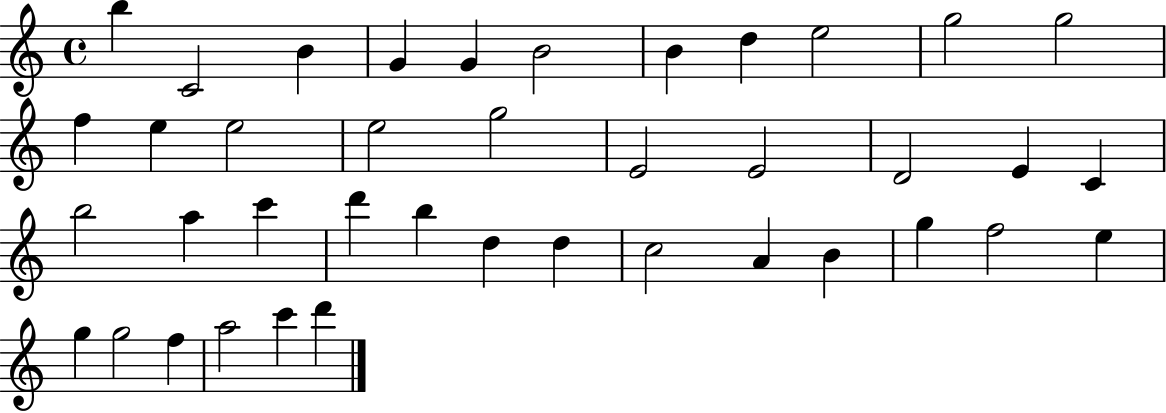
X:1
T:
M:C
L:1/8
K:C
b2 C4 B2 | G2 G2 B4 | B2 d2 e4 | g4 g4 |
f2 e2 e4 | e4 g4 | E4 E4 | D4 E2 C2 |
b4 a2 c'2 | d'2 b2 d2 d2 | c4 A2 B2 | g2 f4 e2 |
g2 g4 f2 | a4 c'2 d'2 |]